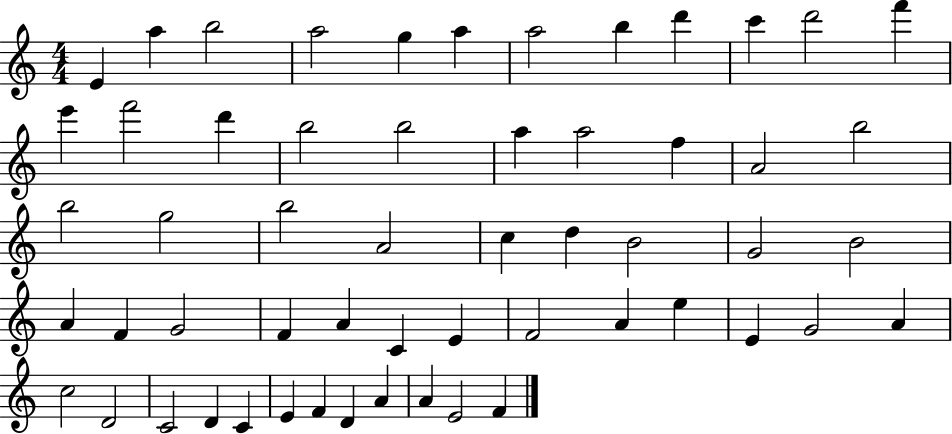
X:1
T:
M:4/4
L:1/8
K:C
E2 a2 b4 | a4 g2 a2 | a4 b2 d'2 | c'2 d'4 f'2 |
e'2 f'4 d'2 | b4 b4 | a2 a4 f2 | A4 b4 |
b4 g4 | b4 A4 | c2 d2 B4 | G4 B4 |
A2 F2 G4 | F2 A2 C2 E2 | F4 A2 e2 | E2 G4 A2 |
c4 D4 | C4 D2 C2 | E2 F2 D2 A2 | A2 E4 F2 |]